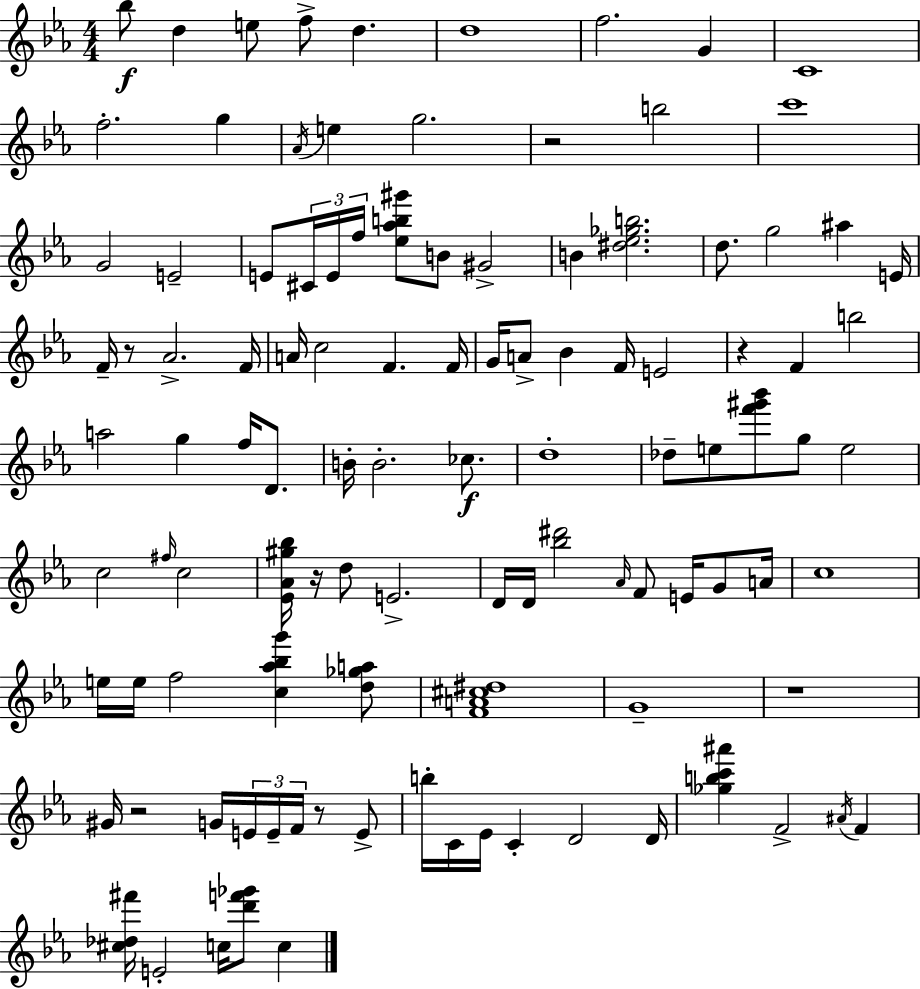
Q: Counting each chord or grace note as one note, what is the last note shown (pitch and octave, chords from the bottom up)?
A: C5